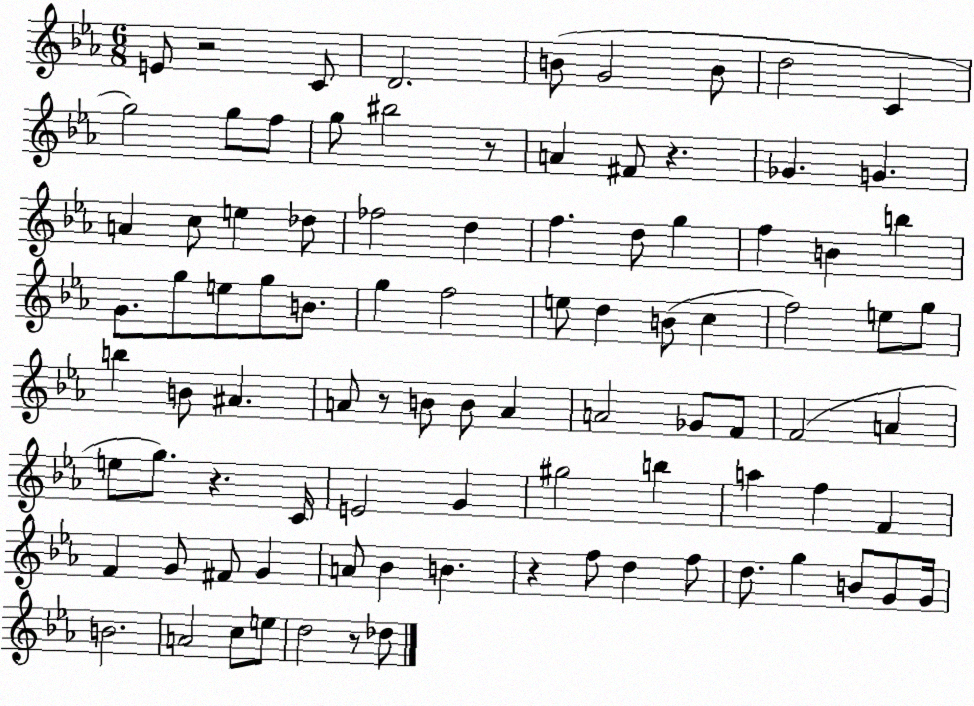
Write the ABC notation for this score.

X:1
T:
M:6/8
L:1/8
K:Eb
=E z4 C | D6 | (=B G4 =B | d4 C2 |
g4) g f | g ^b4 z | =A2 ^F z3 | _G3 =G3 |
=A2 c =e2 _d | _f4 d2 | f3 d g2 | f2 =B2 =b2 |
G3/2 g =e g =B3/2 | g2 f4 | =e d2 (=B c2 | f4) =e g |
=b2 =B ^A3 | =A z =B =B =A2 | =A4 _G F | (F4 =A2 |
=e g3/2) z3 C/2 | =E4 G2 | ^g4 =b2 | =a2 f2 F2 |
F2 G ^F G2 | =A B2 =B3 | z2 f d2 f | d3/2 g2 =B G G/2 |
=B6 | =A4 c =e | d4 z _d |]